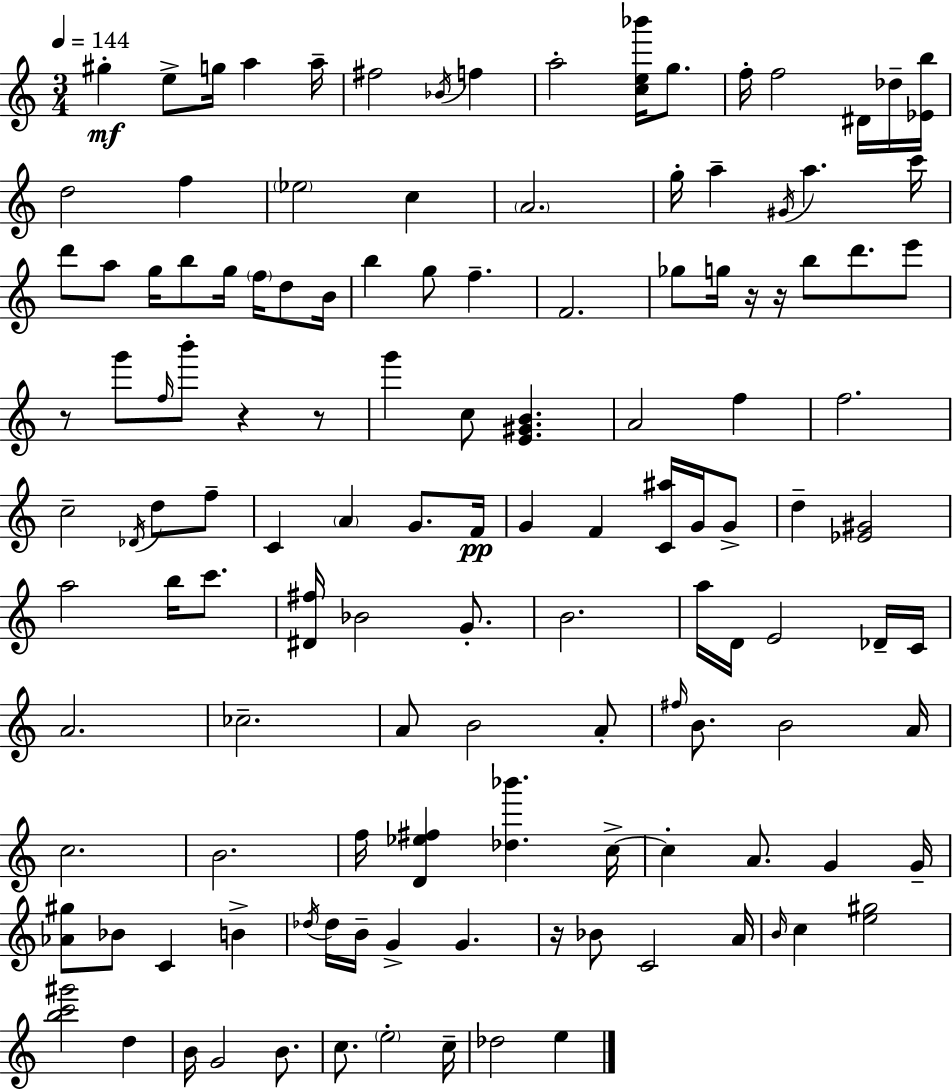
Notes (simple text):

G#5/q E5/e G5/s A5/q A5/s F#5/h {Bb4/s} F5/q A5/h [C5,E5,Bb6]/s G5/e. F5/s F5/h D#4/s Db5/s [Eb4,B5]/s D5/h F5/q Eb5/h C5/q A4/h. G5/s A5/q {G#4/s} A5/q. C6/s D6/e A5/e G5/s B5/e G5/s F5/s D5/e B4/s B5/q G5/e F5/q. F4/h. Gb5/e G5/s R/s R/s B5/e D6/e. E6/e R/e G6/e {F5/s} B6/e R/q R/e G6/q C5/e [E4,G#4,B4]/q. A4/h F5/q F5/h. C5/h {Db4/s} D5/e F5/e C4/q A4/q G4/e. F4/s G4/q F4/q [C4,A#5]/s G4/s G4/e D5/q [Eb4,G#4]/h A5/h B5/s C6/e. [D#4,F#5]/s Bb4/h G4/e. B4/h. A5/s D4/s E4/h Db4/s C4/s A4/h. Cb5/h. A4/e B4/h A4/e {F#5/s} B4/e. B4/h A4/s C5/h. B4/h. F5/s [D4,Eb5,F#5]/q [Db5,Bb6]/q. C5/s C5/q A4/e. G4/q G4/s [Ab4,G#5]/e Bb4/e C4/q B4/q {Db5/s} Db5/s B4/s G4/q G4/q. R/s Bb4/e C4/h A4/s {B4/s} C5/q [E5,G#5]/h [B5,C6,G#6]/h D5/q B4/s G4/h B4/e. C5/e. E5/h C5/s Db5/h E5/q